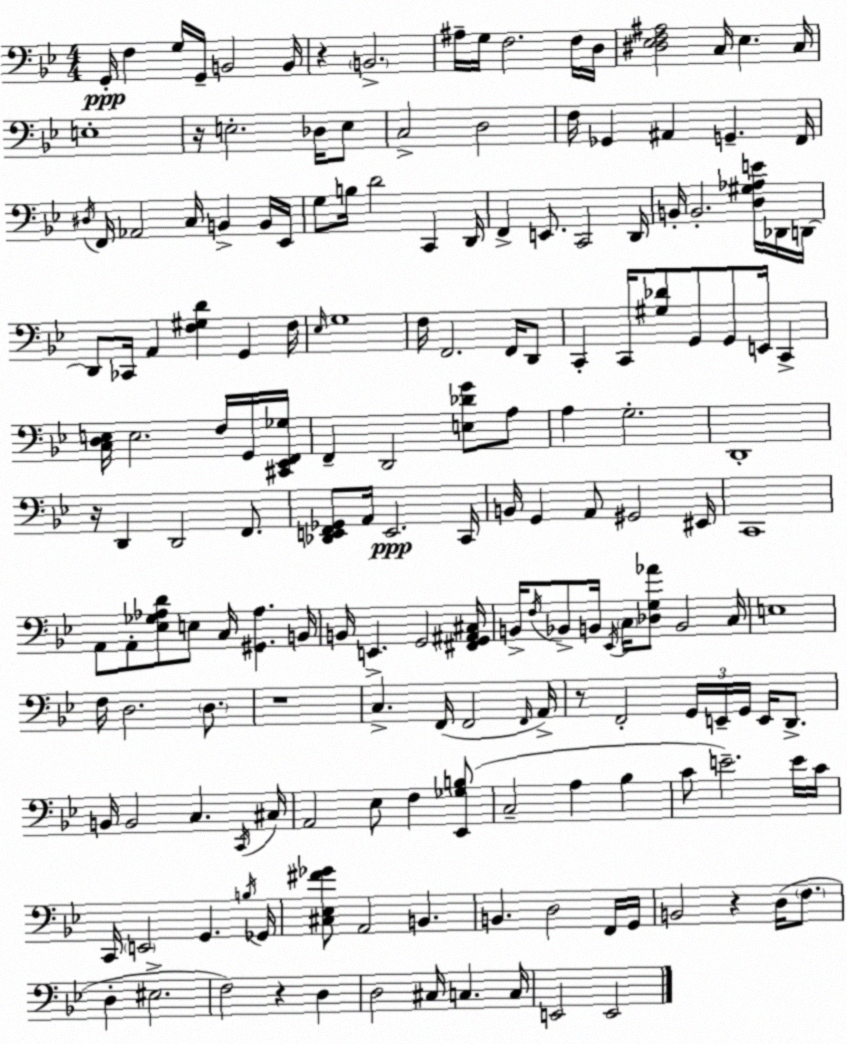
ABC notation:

X:1
T:
M:4/4
L:1/8
K:Bb clef=bass
!ppp!.G,,/2 F,2 G,/2 !tenuto!G,,/2 =B,,4 =B,,/2 | z2 !accent!=B,,6 | !tenuto!^A,/2 G,/2 F,6 F,/2 D,/2 | [^D,E,F,^A,]4 C,/2 E,3 C,/2 |
.=E,8 | z/2 .=E,6 _D,/2 =E, | !accent!C,4 D,4 | F,/2 _G,,2 ^A,,2 !tenuto!=G,,3 F,,/2 |
{/^D,/2} F,,/2 _A,,4 C,/2 !accent!=B,,2 =B,,/2 E,,/2 | G, =B,/2 D4 C,,2 D,,/2 | !accent!F,,2 =E,,3/2 C,,4 D,,/2 | .=B,,/2 .=B,,6 [D,^G,_A,=E]/2 _D,,/2 =D,,/2- |
D,, _C,,/2 A,,2 [F,^G,D]2 =G,,2 F,/2 | {E,/2} G,8 | F,/2 F,,6 F,,/2 D,, | .C,,2 C,,/2 [^G,_D] =G,, =G,, =E,,/2 !accent!C,,2 |
[C,D,=E,]/2 =E,6 F,/2 G,,/2 [^C,,_E,,F,,_G,]/2 | !tenuto!F,,2 D,,4 [=E,_DG] A, | A,2 .G,6 | .D,,8 |
z/2 D,,2 D,,4 F,,3/2 | [_D,,=E,,F,,_G,,] A,,/2 !ppp!=E,,6 C,,/2 | =B,,/2 G,,2 A,, ^G,,4 ^E,,/2 | C,,8 |
A,, .A,, [E,_G,_A,D] =E, C,/2 [^G,,_A,]3 =B,,/2 | =B,,/2 !accent!=E,,3 G,,4 [^F,,G,,^A,,^C,]/2 | !accent!=B,,/2 {/F,/2} !accent!_B,, =B,,/2 {/E,,/2} C,/2 [_D,G,_A] =B,,4 C,/2 | =E,8 |
F,/2 D,6 D,3/2 | z8 | !accent!C,3 (F,,/2 F,,4 {F,,/2} !accent!A,,/2) | z .F,,4 (3G,,/2 !tenuto!=E,,/2 G,,/2 =E,,/2 !accent!D,,3/2 |
=B,,/2 =B,,4 C,3 {/C,,/2} ^C,/2 | A,,4 E, F,2 ([E,,_G,=B,] | !tenuto!C,4 A,2 B,2 | C !tenuto!=E6) =E/2 C/2 |
C,,/2 =E,,4 G,,3 {/=B,/2} _G,,/2 | [^C,E,^F_G] A,,4 =B,,3 | =B,,3 D,4 F,,/2 G,,/2 | =B,,4 z2 (D,/2 F,3/2 |
.D,2 !accent!^E,6 | F,4) z2 D,2 | D,4 ^C,/2 =C,3 =C,/2 | =E,,4 =E,,4 |]